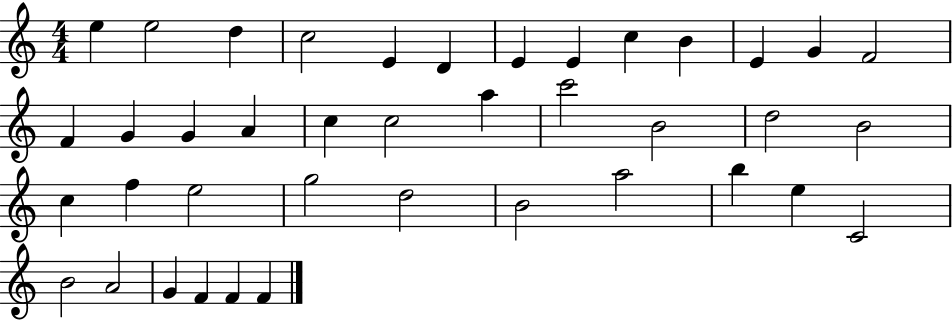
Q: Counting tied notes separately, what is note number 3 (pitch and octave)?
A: D5